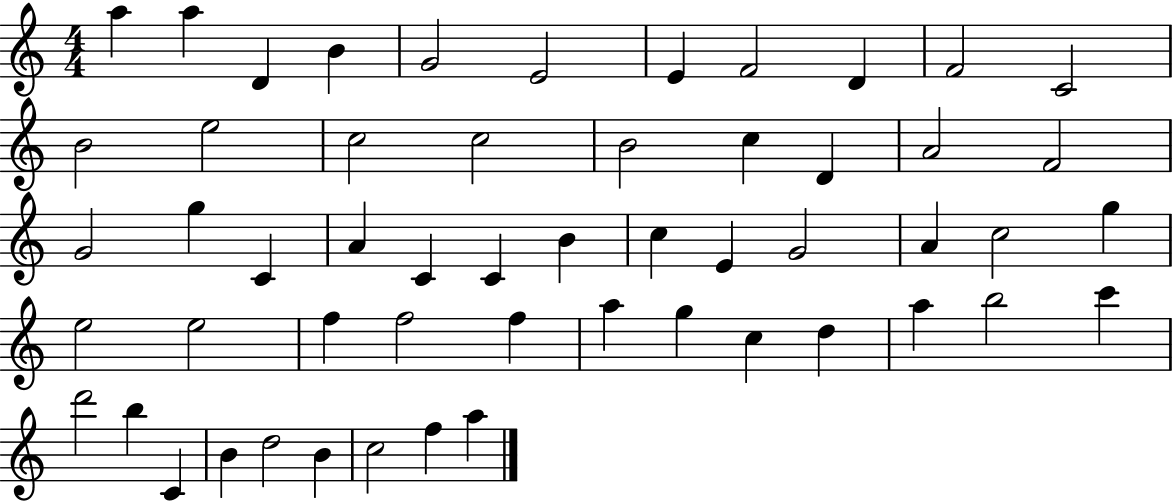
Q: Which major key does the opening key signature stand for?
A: C major